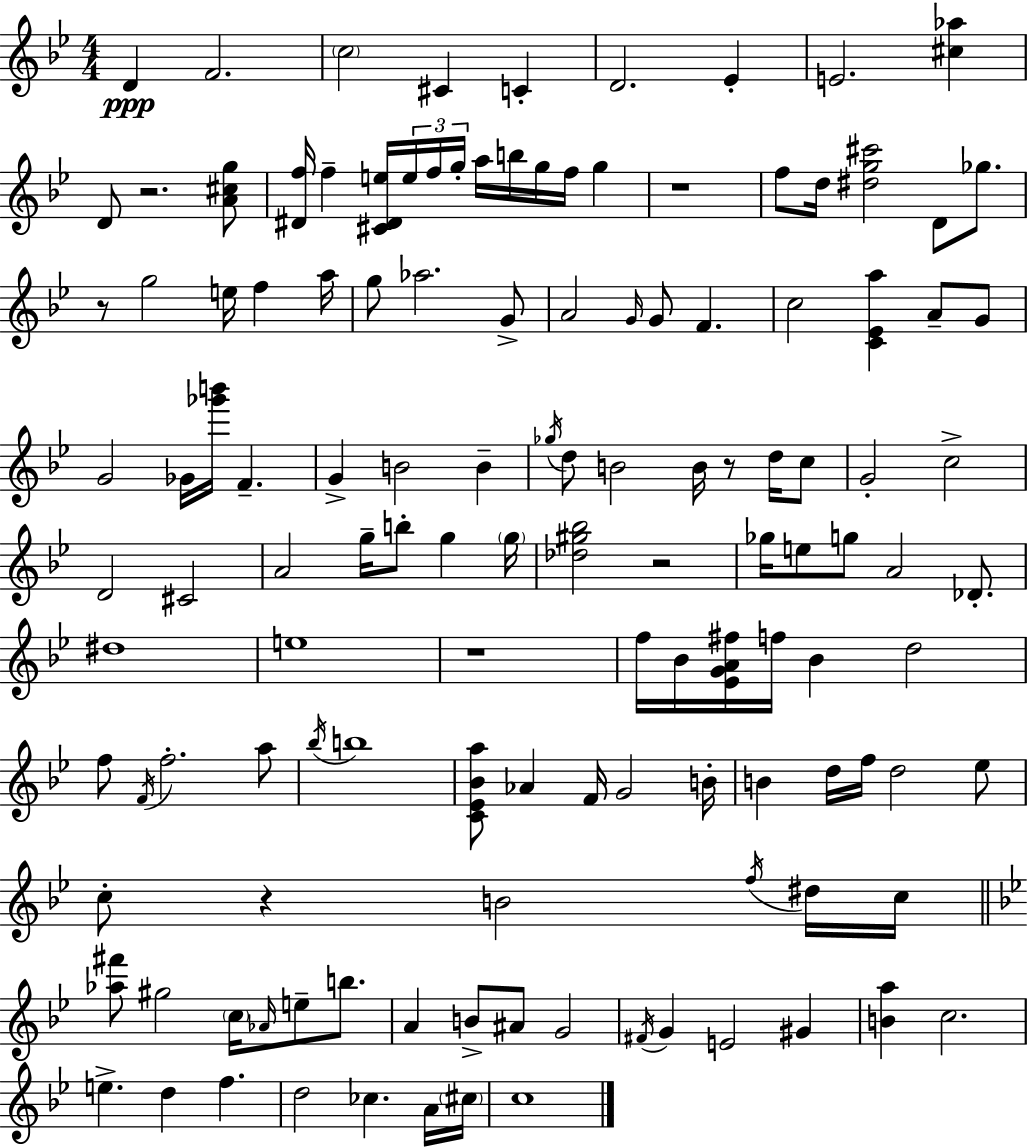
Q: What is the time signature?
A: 4/4